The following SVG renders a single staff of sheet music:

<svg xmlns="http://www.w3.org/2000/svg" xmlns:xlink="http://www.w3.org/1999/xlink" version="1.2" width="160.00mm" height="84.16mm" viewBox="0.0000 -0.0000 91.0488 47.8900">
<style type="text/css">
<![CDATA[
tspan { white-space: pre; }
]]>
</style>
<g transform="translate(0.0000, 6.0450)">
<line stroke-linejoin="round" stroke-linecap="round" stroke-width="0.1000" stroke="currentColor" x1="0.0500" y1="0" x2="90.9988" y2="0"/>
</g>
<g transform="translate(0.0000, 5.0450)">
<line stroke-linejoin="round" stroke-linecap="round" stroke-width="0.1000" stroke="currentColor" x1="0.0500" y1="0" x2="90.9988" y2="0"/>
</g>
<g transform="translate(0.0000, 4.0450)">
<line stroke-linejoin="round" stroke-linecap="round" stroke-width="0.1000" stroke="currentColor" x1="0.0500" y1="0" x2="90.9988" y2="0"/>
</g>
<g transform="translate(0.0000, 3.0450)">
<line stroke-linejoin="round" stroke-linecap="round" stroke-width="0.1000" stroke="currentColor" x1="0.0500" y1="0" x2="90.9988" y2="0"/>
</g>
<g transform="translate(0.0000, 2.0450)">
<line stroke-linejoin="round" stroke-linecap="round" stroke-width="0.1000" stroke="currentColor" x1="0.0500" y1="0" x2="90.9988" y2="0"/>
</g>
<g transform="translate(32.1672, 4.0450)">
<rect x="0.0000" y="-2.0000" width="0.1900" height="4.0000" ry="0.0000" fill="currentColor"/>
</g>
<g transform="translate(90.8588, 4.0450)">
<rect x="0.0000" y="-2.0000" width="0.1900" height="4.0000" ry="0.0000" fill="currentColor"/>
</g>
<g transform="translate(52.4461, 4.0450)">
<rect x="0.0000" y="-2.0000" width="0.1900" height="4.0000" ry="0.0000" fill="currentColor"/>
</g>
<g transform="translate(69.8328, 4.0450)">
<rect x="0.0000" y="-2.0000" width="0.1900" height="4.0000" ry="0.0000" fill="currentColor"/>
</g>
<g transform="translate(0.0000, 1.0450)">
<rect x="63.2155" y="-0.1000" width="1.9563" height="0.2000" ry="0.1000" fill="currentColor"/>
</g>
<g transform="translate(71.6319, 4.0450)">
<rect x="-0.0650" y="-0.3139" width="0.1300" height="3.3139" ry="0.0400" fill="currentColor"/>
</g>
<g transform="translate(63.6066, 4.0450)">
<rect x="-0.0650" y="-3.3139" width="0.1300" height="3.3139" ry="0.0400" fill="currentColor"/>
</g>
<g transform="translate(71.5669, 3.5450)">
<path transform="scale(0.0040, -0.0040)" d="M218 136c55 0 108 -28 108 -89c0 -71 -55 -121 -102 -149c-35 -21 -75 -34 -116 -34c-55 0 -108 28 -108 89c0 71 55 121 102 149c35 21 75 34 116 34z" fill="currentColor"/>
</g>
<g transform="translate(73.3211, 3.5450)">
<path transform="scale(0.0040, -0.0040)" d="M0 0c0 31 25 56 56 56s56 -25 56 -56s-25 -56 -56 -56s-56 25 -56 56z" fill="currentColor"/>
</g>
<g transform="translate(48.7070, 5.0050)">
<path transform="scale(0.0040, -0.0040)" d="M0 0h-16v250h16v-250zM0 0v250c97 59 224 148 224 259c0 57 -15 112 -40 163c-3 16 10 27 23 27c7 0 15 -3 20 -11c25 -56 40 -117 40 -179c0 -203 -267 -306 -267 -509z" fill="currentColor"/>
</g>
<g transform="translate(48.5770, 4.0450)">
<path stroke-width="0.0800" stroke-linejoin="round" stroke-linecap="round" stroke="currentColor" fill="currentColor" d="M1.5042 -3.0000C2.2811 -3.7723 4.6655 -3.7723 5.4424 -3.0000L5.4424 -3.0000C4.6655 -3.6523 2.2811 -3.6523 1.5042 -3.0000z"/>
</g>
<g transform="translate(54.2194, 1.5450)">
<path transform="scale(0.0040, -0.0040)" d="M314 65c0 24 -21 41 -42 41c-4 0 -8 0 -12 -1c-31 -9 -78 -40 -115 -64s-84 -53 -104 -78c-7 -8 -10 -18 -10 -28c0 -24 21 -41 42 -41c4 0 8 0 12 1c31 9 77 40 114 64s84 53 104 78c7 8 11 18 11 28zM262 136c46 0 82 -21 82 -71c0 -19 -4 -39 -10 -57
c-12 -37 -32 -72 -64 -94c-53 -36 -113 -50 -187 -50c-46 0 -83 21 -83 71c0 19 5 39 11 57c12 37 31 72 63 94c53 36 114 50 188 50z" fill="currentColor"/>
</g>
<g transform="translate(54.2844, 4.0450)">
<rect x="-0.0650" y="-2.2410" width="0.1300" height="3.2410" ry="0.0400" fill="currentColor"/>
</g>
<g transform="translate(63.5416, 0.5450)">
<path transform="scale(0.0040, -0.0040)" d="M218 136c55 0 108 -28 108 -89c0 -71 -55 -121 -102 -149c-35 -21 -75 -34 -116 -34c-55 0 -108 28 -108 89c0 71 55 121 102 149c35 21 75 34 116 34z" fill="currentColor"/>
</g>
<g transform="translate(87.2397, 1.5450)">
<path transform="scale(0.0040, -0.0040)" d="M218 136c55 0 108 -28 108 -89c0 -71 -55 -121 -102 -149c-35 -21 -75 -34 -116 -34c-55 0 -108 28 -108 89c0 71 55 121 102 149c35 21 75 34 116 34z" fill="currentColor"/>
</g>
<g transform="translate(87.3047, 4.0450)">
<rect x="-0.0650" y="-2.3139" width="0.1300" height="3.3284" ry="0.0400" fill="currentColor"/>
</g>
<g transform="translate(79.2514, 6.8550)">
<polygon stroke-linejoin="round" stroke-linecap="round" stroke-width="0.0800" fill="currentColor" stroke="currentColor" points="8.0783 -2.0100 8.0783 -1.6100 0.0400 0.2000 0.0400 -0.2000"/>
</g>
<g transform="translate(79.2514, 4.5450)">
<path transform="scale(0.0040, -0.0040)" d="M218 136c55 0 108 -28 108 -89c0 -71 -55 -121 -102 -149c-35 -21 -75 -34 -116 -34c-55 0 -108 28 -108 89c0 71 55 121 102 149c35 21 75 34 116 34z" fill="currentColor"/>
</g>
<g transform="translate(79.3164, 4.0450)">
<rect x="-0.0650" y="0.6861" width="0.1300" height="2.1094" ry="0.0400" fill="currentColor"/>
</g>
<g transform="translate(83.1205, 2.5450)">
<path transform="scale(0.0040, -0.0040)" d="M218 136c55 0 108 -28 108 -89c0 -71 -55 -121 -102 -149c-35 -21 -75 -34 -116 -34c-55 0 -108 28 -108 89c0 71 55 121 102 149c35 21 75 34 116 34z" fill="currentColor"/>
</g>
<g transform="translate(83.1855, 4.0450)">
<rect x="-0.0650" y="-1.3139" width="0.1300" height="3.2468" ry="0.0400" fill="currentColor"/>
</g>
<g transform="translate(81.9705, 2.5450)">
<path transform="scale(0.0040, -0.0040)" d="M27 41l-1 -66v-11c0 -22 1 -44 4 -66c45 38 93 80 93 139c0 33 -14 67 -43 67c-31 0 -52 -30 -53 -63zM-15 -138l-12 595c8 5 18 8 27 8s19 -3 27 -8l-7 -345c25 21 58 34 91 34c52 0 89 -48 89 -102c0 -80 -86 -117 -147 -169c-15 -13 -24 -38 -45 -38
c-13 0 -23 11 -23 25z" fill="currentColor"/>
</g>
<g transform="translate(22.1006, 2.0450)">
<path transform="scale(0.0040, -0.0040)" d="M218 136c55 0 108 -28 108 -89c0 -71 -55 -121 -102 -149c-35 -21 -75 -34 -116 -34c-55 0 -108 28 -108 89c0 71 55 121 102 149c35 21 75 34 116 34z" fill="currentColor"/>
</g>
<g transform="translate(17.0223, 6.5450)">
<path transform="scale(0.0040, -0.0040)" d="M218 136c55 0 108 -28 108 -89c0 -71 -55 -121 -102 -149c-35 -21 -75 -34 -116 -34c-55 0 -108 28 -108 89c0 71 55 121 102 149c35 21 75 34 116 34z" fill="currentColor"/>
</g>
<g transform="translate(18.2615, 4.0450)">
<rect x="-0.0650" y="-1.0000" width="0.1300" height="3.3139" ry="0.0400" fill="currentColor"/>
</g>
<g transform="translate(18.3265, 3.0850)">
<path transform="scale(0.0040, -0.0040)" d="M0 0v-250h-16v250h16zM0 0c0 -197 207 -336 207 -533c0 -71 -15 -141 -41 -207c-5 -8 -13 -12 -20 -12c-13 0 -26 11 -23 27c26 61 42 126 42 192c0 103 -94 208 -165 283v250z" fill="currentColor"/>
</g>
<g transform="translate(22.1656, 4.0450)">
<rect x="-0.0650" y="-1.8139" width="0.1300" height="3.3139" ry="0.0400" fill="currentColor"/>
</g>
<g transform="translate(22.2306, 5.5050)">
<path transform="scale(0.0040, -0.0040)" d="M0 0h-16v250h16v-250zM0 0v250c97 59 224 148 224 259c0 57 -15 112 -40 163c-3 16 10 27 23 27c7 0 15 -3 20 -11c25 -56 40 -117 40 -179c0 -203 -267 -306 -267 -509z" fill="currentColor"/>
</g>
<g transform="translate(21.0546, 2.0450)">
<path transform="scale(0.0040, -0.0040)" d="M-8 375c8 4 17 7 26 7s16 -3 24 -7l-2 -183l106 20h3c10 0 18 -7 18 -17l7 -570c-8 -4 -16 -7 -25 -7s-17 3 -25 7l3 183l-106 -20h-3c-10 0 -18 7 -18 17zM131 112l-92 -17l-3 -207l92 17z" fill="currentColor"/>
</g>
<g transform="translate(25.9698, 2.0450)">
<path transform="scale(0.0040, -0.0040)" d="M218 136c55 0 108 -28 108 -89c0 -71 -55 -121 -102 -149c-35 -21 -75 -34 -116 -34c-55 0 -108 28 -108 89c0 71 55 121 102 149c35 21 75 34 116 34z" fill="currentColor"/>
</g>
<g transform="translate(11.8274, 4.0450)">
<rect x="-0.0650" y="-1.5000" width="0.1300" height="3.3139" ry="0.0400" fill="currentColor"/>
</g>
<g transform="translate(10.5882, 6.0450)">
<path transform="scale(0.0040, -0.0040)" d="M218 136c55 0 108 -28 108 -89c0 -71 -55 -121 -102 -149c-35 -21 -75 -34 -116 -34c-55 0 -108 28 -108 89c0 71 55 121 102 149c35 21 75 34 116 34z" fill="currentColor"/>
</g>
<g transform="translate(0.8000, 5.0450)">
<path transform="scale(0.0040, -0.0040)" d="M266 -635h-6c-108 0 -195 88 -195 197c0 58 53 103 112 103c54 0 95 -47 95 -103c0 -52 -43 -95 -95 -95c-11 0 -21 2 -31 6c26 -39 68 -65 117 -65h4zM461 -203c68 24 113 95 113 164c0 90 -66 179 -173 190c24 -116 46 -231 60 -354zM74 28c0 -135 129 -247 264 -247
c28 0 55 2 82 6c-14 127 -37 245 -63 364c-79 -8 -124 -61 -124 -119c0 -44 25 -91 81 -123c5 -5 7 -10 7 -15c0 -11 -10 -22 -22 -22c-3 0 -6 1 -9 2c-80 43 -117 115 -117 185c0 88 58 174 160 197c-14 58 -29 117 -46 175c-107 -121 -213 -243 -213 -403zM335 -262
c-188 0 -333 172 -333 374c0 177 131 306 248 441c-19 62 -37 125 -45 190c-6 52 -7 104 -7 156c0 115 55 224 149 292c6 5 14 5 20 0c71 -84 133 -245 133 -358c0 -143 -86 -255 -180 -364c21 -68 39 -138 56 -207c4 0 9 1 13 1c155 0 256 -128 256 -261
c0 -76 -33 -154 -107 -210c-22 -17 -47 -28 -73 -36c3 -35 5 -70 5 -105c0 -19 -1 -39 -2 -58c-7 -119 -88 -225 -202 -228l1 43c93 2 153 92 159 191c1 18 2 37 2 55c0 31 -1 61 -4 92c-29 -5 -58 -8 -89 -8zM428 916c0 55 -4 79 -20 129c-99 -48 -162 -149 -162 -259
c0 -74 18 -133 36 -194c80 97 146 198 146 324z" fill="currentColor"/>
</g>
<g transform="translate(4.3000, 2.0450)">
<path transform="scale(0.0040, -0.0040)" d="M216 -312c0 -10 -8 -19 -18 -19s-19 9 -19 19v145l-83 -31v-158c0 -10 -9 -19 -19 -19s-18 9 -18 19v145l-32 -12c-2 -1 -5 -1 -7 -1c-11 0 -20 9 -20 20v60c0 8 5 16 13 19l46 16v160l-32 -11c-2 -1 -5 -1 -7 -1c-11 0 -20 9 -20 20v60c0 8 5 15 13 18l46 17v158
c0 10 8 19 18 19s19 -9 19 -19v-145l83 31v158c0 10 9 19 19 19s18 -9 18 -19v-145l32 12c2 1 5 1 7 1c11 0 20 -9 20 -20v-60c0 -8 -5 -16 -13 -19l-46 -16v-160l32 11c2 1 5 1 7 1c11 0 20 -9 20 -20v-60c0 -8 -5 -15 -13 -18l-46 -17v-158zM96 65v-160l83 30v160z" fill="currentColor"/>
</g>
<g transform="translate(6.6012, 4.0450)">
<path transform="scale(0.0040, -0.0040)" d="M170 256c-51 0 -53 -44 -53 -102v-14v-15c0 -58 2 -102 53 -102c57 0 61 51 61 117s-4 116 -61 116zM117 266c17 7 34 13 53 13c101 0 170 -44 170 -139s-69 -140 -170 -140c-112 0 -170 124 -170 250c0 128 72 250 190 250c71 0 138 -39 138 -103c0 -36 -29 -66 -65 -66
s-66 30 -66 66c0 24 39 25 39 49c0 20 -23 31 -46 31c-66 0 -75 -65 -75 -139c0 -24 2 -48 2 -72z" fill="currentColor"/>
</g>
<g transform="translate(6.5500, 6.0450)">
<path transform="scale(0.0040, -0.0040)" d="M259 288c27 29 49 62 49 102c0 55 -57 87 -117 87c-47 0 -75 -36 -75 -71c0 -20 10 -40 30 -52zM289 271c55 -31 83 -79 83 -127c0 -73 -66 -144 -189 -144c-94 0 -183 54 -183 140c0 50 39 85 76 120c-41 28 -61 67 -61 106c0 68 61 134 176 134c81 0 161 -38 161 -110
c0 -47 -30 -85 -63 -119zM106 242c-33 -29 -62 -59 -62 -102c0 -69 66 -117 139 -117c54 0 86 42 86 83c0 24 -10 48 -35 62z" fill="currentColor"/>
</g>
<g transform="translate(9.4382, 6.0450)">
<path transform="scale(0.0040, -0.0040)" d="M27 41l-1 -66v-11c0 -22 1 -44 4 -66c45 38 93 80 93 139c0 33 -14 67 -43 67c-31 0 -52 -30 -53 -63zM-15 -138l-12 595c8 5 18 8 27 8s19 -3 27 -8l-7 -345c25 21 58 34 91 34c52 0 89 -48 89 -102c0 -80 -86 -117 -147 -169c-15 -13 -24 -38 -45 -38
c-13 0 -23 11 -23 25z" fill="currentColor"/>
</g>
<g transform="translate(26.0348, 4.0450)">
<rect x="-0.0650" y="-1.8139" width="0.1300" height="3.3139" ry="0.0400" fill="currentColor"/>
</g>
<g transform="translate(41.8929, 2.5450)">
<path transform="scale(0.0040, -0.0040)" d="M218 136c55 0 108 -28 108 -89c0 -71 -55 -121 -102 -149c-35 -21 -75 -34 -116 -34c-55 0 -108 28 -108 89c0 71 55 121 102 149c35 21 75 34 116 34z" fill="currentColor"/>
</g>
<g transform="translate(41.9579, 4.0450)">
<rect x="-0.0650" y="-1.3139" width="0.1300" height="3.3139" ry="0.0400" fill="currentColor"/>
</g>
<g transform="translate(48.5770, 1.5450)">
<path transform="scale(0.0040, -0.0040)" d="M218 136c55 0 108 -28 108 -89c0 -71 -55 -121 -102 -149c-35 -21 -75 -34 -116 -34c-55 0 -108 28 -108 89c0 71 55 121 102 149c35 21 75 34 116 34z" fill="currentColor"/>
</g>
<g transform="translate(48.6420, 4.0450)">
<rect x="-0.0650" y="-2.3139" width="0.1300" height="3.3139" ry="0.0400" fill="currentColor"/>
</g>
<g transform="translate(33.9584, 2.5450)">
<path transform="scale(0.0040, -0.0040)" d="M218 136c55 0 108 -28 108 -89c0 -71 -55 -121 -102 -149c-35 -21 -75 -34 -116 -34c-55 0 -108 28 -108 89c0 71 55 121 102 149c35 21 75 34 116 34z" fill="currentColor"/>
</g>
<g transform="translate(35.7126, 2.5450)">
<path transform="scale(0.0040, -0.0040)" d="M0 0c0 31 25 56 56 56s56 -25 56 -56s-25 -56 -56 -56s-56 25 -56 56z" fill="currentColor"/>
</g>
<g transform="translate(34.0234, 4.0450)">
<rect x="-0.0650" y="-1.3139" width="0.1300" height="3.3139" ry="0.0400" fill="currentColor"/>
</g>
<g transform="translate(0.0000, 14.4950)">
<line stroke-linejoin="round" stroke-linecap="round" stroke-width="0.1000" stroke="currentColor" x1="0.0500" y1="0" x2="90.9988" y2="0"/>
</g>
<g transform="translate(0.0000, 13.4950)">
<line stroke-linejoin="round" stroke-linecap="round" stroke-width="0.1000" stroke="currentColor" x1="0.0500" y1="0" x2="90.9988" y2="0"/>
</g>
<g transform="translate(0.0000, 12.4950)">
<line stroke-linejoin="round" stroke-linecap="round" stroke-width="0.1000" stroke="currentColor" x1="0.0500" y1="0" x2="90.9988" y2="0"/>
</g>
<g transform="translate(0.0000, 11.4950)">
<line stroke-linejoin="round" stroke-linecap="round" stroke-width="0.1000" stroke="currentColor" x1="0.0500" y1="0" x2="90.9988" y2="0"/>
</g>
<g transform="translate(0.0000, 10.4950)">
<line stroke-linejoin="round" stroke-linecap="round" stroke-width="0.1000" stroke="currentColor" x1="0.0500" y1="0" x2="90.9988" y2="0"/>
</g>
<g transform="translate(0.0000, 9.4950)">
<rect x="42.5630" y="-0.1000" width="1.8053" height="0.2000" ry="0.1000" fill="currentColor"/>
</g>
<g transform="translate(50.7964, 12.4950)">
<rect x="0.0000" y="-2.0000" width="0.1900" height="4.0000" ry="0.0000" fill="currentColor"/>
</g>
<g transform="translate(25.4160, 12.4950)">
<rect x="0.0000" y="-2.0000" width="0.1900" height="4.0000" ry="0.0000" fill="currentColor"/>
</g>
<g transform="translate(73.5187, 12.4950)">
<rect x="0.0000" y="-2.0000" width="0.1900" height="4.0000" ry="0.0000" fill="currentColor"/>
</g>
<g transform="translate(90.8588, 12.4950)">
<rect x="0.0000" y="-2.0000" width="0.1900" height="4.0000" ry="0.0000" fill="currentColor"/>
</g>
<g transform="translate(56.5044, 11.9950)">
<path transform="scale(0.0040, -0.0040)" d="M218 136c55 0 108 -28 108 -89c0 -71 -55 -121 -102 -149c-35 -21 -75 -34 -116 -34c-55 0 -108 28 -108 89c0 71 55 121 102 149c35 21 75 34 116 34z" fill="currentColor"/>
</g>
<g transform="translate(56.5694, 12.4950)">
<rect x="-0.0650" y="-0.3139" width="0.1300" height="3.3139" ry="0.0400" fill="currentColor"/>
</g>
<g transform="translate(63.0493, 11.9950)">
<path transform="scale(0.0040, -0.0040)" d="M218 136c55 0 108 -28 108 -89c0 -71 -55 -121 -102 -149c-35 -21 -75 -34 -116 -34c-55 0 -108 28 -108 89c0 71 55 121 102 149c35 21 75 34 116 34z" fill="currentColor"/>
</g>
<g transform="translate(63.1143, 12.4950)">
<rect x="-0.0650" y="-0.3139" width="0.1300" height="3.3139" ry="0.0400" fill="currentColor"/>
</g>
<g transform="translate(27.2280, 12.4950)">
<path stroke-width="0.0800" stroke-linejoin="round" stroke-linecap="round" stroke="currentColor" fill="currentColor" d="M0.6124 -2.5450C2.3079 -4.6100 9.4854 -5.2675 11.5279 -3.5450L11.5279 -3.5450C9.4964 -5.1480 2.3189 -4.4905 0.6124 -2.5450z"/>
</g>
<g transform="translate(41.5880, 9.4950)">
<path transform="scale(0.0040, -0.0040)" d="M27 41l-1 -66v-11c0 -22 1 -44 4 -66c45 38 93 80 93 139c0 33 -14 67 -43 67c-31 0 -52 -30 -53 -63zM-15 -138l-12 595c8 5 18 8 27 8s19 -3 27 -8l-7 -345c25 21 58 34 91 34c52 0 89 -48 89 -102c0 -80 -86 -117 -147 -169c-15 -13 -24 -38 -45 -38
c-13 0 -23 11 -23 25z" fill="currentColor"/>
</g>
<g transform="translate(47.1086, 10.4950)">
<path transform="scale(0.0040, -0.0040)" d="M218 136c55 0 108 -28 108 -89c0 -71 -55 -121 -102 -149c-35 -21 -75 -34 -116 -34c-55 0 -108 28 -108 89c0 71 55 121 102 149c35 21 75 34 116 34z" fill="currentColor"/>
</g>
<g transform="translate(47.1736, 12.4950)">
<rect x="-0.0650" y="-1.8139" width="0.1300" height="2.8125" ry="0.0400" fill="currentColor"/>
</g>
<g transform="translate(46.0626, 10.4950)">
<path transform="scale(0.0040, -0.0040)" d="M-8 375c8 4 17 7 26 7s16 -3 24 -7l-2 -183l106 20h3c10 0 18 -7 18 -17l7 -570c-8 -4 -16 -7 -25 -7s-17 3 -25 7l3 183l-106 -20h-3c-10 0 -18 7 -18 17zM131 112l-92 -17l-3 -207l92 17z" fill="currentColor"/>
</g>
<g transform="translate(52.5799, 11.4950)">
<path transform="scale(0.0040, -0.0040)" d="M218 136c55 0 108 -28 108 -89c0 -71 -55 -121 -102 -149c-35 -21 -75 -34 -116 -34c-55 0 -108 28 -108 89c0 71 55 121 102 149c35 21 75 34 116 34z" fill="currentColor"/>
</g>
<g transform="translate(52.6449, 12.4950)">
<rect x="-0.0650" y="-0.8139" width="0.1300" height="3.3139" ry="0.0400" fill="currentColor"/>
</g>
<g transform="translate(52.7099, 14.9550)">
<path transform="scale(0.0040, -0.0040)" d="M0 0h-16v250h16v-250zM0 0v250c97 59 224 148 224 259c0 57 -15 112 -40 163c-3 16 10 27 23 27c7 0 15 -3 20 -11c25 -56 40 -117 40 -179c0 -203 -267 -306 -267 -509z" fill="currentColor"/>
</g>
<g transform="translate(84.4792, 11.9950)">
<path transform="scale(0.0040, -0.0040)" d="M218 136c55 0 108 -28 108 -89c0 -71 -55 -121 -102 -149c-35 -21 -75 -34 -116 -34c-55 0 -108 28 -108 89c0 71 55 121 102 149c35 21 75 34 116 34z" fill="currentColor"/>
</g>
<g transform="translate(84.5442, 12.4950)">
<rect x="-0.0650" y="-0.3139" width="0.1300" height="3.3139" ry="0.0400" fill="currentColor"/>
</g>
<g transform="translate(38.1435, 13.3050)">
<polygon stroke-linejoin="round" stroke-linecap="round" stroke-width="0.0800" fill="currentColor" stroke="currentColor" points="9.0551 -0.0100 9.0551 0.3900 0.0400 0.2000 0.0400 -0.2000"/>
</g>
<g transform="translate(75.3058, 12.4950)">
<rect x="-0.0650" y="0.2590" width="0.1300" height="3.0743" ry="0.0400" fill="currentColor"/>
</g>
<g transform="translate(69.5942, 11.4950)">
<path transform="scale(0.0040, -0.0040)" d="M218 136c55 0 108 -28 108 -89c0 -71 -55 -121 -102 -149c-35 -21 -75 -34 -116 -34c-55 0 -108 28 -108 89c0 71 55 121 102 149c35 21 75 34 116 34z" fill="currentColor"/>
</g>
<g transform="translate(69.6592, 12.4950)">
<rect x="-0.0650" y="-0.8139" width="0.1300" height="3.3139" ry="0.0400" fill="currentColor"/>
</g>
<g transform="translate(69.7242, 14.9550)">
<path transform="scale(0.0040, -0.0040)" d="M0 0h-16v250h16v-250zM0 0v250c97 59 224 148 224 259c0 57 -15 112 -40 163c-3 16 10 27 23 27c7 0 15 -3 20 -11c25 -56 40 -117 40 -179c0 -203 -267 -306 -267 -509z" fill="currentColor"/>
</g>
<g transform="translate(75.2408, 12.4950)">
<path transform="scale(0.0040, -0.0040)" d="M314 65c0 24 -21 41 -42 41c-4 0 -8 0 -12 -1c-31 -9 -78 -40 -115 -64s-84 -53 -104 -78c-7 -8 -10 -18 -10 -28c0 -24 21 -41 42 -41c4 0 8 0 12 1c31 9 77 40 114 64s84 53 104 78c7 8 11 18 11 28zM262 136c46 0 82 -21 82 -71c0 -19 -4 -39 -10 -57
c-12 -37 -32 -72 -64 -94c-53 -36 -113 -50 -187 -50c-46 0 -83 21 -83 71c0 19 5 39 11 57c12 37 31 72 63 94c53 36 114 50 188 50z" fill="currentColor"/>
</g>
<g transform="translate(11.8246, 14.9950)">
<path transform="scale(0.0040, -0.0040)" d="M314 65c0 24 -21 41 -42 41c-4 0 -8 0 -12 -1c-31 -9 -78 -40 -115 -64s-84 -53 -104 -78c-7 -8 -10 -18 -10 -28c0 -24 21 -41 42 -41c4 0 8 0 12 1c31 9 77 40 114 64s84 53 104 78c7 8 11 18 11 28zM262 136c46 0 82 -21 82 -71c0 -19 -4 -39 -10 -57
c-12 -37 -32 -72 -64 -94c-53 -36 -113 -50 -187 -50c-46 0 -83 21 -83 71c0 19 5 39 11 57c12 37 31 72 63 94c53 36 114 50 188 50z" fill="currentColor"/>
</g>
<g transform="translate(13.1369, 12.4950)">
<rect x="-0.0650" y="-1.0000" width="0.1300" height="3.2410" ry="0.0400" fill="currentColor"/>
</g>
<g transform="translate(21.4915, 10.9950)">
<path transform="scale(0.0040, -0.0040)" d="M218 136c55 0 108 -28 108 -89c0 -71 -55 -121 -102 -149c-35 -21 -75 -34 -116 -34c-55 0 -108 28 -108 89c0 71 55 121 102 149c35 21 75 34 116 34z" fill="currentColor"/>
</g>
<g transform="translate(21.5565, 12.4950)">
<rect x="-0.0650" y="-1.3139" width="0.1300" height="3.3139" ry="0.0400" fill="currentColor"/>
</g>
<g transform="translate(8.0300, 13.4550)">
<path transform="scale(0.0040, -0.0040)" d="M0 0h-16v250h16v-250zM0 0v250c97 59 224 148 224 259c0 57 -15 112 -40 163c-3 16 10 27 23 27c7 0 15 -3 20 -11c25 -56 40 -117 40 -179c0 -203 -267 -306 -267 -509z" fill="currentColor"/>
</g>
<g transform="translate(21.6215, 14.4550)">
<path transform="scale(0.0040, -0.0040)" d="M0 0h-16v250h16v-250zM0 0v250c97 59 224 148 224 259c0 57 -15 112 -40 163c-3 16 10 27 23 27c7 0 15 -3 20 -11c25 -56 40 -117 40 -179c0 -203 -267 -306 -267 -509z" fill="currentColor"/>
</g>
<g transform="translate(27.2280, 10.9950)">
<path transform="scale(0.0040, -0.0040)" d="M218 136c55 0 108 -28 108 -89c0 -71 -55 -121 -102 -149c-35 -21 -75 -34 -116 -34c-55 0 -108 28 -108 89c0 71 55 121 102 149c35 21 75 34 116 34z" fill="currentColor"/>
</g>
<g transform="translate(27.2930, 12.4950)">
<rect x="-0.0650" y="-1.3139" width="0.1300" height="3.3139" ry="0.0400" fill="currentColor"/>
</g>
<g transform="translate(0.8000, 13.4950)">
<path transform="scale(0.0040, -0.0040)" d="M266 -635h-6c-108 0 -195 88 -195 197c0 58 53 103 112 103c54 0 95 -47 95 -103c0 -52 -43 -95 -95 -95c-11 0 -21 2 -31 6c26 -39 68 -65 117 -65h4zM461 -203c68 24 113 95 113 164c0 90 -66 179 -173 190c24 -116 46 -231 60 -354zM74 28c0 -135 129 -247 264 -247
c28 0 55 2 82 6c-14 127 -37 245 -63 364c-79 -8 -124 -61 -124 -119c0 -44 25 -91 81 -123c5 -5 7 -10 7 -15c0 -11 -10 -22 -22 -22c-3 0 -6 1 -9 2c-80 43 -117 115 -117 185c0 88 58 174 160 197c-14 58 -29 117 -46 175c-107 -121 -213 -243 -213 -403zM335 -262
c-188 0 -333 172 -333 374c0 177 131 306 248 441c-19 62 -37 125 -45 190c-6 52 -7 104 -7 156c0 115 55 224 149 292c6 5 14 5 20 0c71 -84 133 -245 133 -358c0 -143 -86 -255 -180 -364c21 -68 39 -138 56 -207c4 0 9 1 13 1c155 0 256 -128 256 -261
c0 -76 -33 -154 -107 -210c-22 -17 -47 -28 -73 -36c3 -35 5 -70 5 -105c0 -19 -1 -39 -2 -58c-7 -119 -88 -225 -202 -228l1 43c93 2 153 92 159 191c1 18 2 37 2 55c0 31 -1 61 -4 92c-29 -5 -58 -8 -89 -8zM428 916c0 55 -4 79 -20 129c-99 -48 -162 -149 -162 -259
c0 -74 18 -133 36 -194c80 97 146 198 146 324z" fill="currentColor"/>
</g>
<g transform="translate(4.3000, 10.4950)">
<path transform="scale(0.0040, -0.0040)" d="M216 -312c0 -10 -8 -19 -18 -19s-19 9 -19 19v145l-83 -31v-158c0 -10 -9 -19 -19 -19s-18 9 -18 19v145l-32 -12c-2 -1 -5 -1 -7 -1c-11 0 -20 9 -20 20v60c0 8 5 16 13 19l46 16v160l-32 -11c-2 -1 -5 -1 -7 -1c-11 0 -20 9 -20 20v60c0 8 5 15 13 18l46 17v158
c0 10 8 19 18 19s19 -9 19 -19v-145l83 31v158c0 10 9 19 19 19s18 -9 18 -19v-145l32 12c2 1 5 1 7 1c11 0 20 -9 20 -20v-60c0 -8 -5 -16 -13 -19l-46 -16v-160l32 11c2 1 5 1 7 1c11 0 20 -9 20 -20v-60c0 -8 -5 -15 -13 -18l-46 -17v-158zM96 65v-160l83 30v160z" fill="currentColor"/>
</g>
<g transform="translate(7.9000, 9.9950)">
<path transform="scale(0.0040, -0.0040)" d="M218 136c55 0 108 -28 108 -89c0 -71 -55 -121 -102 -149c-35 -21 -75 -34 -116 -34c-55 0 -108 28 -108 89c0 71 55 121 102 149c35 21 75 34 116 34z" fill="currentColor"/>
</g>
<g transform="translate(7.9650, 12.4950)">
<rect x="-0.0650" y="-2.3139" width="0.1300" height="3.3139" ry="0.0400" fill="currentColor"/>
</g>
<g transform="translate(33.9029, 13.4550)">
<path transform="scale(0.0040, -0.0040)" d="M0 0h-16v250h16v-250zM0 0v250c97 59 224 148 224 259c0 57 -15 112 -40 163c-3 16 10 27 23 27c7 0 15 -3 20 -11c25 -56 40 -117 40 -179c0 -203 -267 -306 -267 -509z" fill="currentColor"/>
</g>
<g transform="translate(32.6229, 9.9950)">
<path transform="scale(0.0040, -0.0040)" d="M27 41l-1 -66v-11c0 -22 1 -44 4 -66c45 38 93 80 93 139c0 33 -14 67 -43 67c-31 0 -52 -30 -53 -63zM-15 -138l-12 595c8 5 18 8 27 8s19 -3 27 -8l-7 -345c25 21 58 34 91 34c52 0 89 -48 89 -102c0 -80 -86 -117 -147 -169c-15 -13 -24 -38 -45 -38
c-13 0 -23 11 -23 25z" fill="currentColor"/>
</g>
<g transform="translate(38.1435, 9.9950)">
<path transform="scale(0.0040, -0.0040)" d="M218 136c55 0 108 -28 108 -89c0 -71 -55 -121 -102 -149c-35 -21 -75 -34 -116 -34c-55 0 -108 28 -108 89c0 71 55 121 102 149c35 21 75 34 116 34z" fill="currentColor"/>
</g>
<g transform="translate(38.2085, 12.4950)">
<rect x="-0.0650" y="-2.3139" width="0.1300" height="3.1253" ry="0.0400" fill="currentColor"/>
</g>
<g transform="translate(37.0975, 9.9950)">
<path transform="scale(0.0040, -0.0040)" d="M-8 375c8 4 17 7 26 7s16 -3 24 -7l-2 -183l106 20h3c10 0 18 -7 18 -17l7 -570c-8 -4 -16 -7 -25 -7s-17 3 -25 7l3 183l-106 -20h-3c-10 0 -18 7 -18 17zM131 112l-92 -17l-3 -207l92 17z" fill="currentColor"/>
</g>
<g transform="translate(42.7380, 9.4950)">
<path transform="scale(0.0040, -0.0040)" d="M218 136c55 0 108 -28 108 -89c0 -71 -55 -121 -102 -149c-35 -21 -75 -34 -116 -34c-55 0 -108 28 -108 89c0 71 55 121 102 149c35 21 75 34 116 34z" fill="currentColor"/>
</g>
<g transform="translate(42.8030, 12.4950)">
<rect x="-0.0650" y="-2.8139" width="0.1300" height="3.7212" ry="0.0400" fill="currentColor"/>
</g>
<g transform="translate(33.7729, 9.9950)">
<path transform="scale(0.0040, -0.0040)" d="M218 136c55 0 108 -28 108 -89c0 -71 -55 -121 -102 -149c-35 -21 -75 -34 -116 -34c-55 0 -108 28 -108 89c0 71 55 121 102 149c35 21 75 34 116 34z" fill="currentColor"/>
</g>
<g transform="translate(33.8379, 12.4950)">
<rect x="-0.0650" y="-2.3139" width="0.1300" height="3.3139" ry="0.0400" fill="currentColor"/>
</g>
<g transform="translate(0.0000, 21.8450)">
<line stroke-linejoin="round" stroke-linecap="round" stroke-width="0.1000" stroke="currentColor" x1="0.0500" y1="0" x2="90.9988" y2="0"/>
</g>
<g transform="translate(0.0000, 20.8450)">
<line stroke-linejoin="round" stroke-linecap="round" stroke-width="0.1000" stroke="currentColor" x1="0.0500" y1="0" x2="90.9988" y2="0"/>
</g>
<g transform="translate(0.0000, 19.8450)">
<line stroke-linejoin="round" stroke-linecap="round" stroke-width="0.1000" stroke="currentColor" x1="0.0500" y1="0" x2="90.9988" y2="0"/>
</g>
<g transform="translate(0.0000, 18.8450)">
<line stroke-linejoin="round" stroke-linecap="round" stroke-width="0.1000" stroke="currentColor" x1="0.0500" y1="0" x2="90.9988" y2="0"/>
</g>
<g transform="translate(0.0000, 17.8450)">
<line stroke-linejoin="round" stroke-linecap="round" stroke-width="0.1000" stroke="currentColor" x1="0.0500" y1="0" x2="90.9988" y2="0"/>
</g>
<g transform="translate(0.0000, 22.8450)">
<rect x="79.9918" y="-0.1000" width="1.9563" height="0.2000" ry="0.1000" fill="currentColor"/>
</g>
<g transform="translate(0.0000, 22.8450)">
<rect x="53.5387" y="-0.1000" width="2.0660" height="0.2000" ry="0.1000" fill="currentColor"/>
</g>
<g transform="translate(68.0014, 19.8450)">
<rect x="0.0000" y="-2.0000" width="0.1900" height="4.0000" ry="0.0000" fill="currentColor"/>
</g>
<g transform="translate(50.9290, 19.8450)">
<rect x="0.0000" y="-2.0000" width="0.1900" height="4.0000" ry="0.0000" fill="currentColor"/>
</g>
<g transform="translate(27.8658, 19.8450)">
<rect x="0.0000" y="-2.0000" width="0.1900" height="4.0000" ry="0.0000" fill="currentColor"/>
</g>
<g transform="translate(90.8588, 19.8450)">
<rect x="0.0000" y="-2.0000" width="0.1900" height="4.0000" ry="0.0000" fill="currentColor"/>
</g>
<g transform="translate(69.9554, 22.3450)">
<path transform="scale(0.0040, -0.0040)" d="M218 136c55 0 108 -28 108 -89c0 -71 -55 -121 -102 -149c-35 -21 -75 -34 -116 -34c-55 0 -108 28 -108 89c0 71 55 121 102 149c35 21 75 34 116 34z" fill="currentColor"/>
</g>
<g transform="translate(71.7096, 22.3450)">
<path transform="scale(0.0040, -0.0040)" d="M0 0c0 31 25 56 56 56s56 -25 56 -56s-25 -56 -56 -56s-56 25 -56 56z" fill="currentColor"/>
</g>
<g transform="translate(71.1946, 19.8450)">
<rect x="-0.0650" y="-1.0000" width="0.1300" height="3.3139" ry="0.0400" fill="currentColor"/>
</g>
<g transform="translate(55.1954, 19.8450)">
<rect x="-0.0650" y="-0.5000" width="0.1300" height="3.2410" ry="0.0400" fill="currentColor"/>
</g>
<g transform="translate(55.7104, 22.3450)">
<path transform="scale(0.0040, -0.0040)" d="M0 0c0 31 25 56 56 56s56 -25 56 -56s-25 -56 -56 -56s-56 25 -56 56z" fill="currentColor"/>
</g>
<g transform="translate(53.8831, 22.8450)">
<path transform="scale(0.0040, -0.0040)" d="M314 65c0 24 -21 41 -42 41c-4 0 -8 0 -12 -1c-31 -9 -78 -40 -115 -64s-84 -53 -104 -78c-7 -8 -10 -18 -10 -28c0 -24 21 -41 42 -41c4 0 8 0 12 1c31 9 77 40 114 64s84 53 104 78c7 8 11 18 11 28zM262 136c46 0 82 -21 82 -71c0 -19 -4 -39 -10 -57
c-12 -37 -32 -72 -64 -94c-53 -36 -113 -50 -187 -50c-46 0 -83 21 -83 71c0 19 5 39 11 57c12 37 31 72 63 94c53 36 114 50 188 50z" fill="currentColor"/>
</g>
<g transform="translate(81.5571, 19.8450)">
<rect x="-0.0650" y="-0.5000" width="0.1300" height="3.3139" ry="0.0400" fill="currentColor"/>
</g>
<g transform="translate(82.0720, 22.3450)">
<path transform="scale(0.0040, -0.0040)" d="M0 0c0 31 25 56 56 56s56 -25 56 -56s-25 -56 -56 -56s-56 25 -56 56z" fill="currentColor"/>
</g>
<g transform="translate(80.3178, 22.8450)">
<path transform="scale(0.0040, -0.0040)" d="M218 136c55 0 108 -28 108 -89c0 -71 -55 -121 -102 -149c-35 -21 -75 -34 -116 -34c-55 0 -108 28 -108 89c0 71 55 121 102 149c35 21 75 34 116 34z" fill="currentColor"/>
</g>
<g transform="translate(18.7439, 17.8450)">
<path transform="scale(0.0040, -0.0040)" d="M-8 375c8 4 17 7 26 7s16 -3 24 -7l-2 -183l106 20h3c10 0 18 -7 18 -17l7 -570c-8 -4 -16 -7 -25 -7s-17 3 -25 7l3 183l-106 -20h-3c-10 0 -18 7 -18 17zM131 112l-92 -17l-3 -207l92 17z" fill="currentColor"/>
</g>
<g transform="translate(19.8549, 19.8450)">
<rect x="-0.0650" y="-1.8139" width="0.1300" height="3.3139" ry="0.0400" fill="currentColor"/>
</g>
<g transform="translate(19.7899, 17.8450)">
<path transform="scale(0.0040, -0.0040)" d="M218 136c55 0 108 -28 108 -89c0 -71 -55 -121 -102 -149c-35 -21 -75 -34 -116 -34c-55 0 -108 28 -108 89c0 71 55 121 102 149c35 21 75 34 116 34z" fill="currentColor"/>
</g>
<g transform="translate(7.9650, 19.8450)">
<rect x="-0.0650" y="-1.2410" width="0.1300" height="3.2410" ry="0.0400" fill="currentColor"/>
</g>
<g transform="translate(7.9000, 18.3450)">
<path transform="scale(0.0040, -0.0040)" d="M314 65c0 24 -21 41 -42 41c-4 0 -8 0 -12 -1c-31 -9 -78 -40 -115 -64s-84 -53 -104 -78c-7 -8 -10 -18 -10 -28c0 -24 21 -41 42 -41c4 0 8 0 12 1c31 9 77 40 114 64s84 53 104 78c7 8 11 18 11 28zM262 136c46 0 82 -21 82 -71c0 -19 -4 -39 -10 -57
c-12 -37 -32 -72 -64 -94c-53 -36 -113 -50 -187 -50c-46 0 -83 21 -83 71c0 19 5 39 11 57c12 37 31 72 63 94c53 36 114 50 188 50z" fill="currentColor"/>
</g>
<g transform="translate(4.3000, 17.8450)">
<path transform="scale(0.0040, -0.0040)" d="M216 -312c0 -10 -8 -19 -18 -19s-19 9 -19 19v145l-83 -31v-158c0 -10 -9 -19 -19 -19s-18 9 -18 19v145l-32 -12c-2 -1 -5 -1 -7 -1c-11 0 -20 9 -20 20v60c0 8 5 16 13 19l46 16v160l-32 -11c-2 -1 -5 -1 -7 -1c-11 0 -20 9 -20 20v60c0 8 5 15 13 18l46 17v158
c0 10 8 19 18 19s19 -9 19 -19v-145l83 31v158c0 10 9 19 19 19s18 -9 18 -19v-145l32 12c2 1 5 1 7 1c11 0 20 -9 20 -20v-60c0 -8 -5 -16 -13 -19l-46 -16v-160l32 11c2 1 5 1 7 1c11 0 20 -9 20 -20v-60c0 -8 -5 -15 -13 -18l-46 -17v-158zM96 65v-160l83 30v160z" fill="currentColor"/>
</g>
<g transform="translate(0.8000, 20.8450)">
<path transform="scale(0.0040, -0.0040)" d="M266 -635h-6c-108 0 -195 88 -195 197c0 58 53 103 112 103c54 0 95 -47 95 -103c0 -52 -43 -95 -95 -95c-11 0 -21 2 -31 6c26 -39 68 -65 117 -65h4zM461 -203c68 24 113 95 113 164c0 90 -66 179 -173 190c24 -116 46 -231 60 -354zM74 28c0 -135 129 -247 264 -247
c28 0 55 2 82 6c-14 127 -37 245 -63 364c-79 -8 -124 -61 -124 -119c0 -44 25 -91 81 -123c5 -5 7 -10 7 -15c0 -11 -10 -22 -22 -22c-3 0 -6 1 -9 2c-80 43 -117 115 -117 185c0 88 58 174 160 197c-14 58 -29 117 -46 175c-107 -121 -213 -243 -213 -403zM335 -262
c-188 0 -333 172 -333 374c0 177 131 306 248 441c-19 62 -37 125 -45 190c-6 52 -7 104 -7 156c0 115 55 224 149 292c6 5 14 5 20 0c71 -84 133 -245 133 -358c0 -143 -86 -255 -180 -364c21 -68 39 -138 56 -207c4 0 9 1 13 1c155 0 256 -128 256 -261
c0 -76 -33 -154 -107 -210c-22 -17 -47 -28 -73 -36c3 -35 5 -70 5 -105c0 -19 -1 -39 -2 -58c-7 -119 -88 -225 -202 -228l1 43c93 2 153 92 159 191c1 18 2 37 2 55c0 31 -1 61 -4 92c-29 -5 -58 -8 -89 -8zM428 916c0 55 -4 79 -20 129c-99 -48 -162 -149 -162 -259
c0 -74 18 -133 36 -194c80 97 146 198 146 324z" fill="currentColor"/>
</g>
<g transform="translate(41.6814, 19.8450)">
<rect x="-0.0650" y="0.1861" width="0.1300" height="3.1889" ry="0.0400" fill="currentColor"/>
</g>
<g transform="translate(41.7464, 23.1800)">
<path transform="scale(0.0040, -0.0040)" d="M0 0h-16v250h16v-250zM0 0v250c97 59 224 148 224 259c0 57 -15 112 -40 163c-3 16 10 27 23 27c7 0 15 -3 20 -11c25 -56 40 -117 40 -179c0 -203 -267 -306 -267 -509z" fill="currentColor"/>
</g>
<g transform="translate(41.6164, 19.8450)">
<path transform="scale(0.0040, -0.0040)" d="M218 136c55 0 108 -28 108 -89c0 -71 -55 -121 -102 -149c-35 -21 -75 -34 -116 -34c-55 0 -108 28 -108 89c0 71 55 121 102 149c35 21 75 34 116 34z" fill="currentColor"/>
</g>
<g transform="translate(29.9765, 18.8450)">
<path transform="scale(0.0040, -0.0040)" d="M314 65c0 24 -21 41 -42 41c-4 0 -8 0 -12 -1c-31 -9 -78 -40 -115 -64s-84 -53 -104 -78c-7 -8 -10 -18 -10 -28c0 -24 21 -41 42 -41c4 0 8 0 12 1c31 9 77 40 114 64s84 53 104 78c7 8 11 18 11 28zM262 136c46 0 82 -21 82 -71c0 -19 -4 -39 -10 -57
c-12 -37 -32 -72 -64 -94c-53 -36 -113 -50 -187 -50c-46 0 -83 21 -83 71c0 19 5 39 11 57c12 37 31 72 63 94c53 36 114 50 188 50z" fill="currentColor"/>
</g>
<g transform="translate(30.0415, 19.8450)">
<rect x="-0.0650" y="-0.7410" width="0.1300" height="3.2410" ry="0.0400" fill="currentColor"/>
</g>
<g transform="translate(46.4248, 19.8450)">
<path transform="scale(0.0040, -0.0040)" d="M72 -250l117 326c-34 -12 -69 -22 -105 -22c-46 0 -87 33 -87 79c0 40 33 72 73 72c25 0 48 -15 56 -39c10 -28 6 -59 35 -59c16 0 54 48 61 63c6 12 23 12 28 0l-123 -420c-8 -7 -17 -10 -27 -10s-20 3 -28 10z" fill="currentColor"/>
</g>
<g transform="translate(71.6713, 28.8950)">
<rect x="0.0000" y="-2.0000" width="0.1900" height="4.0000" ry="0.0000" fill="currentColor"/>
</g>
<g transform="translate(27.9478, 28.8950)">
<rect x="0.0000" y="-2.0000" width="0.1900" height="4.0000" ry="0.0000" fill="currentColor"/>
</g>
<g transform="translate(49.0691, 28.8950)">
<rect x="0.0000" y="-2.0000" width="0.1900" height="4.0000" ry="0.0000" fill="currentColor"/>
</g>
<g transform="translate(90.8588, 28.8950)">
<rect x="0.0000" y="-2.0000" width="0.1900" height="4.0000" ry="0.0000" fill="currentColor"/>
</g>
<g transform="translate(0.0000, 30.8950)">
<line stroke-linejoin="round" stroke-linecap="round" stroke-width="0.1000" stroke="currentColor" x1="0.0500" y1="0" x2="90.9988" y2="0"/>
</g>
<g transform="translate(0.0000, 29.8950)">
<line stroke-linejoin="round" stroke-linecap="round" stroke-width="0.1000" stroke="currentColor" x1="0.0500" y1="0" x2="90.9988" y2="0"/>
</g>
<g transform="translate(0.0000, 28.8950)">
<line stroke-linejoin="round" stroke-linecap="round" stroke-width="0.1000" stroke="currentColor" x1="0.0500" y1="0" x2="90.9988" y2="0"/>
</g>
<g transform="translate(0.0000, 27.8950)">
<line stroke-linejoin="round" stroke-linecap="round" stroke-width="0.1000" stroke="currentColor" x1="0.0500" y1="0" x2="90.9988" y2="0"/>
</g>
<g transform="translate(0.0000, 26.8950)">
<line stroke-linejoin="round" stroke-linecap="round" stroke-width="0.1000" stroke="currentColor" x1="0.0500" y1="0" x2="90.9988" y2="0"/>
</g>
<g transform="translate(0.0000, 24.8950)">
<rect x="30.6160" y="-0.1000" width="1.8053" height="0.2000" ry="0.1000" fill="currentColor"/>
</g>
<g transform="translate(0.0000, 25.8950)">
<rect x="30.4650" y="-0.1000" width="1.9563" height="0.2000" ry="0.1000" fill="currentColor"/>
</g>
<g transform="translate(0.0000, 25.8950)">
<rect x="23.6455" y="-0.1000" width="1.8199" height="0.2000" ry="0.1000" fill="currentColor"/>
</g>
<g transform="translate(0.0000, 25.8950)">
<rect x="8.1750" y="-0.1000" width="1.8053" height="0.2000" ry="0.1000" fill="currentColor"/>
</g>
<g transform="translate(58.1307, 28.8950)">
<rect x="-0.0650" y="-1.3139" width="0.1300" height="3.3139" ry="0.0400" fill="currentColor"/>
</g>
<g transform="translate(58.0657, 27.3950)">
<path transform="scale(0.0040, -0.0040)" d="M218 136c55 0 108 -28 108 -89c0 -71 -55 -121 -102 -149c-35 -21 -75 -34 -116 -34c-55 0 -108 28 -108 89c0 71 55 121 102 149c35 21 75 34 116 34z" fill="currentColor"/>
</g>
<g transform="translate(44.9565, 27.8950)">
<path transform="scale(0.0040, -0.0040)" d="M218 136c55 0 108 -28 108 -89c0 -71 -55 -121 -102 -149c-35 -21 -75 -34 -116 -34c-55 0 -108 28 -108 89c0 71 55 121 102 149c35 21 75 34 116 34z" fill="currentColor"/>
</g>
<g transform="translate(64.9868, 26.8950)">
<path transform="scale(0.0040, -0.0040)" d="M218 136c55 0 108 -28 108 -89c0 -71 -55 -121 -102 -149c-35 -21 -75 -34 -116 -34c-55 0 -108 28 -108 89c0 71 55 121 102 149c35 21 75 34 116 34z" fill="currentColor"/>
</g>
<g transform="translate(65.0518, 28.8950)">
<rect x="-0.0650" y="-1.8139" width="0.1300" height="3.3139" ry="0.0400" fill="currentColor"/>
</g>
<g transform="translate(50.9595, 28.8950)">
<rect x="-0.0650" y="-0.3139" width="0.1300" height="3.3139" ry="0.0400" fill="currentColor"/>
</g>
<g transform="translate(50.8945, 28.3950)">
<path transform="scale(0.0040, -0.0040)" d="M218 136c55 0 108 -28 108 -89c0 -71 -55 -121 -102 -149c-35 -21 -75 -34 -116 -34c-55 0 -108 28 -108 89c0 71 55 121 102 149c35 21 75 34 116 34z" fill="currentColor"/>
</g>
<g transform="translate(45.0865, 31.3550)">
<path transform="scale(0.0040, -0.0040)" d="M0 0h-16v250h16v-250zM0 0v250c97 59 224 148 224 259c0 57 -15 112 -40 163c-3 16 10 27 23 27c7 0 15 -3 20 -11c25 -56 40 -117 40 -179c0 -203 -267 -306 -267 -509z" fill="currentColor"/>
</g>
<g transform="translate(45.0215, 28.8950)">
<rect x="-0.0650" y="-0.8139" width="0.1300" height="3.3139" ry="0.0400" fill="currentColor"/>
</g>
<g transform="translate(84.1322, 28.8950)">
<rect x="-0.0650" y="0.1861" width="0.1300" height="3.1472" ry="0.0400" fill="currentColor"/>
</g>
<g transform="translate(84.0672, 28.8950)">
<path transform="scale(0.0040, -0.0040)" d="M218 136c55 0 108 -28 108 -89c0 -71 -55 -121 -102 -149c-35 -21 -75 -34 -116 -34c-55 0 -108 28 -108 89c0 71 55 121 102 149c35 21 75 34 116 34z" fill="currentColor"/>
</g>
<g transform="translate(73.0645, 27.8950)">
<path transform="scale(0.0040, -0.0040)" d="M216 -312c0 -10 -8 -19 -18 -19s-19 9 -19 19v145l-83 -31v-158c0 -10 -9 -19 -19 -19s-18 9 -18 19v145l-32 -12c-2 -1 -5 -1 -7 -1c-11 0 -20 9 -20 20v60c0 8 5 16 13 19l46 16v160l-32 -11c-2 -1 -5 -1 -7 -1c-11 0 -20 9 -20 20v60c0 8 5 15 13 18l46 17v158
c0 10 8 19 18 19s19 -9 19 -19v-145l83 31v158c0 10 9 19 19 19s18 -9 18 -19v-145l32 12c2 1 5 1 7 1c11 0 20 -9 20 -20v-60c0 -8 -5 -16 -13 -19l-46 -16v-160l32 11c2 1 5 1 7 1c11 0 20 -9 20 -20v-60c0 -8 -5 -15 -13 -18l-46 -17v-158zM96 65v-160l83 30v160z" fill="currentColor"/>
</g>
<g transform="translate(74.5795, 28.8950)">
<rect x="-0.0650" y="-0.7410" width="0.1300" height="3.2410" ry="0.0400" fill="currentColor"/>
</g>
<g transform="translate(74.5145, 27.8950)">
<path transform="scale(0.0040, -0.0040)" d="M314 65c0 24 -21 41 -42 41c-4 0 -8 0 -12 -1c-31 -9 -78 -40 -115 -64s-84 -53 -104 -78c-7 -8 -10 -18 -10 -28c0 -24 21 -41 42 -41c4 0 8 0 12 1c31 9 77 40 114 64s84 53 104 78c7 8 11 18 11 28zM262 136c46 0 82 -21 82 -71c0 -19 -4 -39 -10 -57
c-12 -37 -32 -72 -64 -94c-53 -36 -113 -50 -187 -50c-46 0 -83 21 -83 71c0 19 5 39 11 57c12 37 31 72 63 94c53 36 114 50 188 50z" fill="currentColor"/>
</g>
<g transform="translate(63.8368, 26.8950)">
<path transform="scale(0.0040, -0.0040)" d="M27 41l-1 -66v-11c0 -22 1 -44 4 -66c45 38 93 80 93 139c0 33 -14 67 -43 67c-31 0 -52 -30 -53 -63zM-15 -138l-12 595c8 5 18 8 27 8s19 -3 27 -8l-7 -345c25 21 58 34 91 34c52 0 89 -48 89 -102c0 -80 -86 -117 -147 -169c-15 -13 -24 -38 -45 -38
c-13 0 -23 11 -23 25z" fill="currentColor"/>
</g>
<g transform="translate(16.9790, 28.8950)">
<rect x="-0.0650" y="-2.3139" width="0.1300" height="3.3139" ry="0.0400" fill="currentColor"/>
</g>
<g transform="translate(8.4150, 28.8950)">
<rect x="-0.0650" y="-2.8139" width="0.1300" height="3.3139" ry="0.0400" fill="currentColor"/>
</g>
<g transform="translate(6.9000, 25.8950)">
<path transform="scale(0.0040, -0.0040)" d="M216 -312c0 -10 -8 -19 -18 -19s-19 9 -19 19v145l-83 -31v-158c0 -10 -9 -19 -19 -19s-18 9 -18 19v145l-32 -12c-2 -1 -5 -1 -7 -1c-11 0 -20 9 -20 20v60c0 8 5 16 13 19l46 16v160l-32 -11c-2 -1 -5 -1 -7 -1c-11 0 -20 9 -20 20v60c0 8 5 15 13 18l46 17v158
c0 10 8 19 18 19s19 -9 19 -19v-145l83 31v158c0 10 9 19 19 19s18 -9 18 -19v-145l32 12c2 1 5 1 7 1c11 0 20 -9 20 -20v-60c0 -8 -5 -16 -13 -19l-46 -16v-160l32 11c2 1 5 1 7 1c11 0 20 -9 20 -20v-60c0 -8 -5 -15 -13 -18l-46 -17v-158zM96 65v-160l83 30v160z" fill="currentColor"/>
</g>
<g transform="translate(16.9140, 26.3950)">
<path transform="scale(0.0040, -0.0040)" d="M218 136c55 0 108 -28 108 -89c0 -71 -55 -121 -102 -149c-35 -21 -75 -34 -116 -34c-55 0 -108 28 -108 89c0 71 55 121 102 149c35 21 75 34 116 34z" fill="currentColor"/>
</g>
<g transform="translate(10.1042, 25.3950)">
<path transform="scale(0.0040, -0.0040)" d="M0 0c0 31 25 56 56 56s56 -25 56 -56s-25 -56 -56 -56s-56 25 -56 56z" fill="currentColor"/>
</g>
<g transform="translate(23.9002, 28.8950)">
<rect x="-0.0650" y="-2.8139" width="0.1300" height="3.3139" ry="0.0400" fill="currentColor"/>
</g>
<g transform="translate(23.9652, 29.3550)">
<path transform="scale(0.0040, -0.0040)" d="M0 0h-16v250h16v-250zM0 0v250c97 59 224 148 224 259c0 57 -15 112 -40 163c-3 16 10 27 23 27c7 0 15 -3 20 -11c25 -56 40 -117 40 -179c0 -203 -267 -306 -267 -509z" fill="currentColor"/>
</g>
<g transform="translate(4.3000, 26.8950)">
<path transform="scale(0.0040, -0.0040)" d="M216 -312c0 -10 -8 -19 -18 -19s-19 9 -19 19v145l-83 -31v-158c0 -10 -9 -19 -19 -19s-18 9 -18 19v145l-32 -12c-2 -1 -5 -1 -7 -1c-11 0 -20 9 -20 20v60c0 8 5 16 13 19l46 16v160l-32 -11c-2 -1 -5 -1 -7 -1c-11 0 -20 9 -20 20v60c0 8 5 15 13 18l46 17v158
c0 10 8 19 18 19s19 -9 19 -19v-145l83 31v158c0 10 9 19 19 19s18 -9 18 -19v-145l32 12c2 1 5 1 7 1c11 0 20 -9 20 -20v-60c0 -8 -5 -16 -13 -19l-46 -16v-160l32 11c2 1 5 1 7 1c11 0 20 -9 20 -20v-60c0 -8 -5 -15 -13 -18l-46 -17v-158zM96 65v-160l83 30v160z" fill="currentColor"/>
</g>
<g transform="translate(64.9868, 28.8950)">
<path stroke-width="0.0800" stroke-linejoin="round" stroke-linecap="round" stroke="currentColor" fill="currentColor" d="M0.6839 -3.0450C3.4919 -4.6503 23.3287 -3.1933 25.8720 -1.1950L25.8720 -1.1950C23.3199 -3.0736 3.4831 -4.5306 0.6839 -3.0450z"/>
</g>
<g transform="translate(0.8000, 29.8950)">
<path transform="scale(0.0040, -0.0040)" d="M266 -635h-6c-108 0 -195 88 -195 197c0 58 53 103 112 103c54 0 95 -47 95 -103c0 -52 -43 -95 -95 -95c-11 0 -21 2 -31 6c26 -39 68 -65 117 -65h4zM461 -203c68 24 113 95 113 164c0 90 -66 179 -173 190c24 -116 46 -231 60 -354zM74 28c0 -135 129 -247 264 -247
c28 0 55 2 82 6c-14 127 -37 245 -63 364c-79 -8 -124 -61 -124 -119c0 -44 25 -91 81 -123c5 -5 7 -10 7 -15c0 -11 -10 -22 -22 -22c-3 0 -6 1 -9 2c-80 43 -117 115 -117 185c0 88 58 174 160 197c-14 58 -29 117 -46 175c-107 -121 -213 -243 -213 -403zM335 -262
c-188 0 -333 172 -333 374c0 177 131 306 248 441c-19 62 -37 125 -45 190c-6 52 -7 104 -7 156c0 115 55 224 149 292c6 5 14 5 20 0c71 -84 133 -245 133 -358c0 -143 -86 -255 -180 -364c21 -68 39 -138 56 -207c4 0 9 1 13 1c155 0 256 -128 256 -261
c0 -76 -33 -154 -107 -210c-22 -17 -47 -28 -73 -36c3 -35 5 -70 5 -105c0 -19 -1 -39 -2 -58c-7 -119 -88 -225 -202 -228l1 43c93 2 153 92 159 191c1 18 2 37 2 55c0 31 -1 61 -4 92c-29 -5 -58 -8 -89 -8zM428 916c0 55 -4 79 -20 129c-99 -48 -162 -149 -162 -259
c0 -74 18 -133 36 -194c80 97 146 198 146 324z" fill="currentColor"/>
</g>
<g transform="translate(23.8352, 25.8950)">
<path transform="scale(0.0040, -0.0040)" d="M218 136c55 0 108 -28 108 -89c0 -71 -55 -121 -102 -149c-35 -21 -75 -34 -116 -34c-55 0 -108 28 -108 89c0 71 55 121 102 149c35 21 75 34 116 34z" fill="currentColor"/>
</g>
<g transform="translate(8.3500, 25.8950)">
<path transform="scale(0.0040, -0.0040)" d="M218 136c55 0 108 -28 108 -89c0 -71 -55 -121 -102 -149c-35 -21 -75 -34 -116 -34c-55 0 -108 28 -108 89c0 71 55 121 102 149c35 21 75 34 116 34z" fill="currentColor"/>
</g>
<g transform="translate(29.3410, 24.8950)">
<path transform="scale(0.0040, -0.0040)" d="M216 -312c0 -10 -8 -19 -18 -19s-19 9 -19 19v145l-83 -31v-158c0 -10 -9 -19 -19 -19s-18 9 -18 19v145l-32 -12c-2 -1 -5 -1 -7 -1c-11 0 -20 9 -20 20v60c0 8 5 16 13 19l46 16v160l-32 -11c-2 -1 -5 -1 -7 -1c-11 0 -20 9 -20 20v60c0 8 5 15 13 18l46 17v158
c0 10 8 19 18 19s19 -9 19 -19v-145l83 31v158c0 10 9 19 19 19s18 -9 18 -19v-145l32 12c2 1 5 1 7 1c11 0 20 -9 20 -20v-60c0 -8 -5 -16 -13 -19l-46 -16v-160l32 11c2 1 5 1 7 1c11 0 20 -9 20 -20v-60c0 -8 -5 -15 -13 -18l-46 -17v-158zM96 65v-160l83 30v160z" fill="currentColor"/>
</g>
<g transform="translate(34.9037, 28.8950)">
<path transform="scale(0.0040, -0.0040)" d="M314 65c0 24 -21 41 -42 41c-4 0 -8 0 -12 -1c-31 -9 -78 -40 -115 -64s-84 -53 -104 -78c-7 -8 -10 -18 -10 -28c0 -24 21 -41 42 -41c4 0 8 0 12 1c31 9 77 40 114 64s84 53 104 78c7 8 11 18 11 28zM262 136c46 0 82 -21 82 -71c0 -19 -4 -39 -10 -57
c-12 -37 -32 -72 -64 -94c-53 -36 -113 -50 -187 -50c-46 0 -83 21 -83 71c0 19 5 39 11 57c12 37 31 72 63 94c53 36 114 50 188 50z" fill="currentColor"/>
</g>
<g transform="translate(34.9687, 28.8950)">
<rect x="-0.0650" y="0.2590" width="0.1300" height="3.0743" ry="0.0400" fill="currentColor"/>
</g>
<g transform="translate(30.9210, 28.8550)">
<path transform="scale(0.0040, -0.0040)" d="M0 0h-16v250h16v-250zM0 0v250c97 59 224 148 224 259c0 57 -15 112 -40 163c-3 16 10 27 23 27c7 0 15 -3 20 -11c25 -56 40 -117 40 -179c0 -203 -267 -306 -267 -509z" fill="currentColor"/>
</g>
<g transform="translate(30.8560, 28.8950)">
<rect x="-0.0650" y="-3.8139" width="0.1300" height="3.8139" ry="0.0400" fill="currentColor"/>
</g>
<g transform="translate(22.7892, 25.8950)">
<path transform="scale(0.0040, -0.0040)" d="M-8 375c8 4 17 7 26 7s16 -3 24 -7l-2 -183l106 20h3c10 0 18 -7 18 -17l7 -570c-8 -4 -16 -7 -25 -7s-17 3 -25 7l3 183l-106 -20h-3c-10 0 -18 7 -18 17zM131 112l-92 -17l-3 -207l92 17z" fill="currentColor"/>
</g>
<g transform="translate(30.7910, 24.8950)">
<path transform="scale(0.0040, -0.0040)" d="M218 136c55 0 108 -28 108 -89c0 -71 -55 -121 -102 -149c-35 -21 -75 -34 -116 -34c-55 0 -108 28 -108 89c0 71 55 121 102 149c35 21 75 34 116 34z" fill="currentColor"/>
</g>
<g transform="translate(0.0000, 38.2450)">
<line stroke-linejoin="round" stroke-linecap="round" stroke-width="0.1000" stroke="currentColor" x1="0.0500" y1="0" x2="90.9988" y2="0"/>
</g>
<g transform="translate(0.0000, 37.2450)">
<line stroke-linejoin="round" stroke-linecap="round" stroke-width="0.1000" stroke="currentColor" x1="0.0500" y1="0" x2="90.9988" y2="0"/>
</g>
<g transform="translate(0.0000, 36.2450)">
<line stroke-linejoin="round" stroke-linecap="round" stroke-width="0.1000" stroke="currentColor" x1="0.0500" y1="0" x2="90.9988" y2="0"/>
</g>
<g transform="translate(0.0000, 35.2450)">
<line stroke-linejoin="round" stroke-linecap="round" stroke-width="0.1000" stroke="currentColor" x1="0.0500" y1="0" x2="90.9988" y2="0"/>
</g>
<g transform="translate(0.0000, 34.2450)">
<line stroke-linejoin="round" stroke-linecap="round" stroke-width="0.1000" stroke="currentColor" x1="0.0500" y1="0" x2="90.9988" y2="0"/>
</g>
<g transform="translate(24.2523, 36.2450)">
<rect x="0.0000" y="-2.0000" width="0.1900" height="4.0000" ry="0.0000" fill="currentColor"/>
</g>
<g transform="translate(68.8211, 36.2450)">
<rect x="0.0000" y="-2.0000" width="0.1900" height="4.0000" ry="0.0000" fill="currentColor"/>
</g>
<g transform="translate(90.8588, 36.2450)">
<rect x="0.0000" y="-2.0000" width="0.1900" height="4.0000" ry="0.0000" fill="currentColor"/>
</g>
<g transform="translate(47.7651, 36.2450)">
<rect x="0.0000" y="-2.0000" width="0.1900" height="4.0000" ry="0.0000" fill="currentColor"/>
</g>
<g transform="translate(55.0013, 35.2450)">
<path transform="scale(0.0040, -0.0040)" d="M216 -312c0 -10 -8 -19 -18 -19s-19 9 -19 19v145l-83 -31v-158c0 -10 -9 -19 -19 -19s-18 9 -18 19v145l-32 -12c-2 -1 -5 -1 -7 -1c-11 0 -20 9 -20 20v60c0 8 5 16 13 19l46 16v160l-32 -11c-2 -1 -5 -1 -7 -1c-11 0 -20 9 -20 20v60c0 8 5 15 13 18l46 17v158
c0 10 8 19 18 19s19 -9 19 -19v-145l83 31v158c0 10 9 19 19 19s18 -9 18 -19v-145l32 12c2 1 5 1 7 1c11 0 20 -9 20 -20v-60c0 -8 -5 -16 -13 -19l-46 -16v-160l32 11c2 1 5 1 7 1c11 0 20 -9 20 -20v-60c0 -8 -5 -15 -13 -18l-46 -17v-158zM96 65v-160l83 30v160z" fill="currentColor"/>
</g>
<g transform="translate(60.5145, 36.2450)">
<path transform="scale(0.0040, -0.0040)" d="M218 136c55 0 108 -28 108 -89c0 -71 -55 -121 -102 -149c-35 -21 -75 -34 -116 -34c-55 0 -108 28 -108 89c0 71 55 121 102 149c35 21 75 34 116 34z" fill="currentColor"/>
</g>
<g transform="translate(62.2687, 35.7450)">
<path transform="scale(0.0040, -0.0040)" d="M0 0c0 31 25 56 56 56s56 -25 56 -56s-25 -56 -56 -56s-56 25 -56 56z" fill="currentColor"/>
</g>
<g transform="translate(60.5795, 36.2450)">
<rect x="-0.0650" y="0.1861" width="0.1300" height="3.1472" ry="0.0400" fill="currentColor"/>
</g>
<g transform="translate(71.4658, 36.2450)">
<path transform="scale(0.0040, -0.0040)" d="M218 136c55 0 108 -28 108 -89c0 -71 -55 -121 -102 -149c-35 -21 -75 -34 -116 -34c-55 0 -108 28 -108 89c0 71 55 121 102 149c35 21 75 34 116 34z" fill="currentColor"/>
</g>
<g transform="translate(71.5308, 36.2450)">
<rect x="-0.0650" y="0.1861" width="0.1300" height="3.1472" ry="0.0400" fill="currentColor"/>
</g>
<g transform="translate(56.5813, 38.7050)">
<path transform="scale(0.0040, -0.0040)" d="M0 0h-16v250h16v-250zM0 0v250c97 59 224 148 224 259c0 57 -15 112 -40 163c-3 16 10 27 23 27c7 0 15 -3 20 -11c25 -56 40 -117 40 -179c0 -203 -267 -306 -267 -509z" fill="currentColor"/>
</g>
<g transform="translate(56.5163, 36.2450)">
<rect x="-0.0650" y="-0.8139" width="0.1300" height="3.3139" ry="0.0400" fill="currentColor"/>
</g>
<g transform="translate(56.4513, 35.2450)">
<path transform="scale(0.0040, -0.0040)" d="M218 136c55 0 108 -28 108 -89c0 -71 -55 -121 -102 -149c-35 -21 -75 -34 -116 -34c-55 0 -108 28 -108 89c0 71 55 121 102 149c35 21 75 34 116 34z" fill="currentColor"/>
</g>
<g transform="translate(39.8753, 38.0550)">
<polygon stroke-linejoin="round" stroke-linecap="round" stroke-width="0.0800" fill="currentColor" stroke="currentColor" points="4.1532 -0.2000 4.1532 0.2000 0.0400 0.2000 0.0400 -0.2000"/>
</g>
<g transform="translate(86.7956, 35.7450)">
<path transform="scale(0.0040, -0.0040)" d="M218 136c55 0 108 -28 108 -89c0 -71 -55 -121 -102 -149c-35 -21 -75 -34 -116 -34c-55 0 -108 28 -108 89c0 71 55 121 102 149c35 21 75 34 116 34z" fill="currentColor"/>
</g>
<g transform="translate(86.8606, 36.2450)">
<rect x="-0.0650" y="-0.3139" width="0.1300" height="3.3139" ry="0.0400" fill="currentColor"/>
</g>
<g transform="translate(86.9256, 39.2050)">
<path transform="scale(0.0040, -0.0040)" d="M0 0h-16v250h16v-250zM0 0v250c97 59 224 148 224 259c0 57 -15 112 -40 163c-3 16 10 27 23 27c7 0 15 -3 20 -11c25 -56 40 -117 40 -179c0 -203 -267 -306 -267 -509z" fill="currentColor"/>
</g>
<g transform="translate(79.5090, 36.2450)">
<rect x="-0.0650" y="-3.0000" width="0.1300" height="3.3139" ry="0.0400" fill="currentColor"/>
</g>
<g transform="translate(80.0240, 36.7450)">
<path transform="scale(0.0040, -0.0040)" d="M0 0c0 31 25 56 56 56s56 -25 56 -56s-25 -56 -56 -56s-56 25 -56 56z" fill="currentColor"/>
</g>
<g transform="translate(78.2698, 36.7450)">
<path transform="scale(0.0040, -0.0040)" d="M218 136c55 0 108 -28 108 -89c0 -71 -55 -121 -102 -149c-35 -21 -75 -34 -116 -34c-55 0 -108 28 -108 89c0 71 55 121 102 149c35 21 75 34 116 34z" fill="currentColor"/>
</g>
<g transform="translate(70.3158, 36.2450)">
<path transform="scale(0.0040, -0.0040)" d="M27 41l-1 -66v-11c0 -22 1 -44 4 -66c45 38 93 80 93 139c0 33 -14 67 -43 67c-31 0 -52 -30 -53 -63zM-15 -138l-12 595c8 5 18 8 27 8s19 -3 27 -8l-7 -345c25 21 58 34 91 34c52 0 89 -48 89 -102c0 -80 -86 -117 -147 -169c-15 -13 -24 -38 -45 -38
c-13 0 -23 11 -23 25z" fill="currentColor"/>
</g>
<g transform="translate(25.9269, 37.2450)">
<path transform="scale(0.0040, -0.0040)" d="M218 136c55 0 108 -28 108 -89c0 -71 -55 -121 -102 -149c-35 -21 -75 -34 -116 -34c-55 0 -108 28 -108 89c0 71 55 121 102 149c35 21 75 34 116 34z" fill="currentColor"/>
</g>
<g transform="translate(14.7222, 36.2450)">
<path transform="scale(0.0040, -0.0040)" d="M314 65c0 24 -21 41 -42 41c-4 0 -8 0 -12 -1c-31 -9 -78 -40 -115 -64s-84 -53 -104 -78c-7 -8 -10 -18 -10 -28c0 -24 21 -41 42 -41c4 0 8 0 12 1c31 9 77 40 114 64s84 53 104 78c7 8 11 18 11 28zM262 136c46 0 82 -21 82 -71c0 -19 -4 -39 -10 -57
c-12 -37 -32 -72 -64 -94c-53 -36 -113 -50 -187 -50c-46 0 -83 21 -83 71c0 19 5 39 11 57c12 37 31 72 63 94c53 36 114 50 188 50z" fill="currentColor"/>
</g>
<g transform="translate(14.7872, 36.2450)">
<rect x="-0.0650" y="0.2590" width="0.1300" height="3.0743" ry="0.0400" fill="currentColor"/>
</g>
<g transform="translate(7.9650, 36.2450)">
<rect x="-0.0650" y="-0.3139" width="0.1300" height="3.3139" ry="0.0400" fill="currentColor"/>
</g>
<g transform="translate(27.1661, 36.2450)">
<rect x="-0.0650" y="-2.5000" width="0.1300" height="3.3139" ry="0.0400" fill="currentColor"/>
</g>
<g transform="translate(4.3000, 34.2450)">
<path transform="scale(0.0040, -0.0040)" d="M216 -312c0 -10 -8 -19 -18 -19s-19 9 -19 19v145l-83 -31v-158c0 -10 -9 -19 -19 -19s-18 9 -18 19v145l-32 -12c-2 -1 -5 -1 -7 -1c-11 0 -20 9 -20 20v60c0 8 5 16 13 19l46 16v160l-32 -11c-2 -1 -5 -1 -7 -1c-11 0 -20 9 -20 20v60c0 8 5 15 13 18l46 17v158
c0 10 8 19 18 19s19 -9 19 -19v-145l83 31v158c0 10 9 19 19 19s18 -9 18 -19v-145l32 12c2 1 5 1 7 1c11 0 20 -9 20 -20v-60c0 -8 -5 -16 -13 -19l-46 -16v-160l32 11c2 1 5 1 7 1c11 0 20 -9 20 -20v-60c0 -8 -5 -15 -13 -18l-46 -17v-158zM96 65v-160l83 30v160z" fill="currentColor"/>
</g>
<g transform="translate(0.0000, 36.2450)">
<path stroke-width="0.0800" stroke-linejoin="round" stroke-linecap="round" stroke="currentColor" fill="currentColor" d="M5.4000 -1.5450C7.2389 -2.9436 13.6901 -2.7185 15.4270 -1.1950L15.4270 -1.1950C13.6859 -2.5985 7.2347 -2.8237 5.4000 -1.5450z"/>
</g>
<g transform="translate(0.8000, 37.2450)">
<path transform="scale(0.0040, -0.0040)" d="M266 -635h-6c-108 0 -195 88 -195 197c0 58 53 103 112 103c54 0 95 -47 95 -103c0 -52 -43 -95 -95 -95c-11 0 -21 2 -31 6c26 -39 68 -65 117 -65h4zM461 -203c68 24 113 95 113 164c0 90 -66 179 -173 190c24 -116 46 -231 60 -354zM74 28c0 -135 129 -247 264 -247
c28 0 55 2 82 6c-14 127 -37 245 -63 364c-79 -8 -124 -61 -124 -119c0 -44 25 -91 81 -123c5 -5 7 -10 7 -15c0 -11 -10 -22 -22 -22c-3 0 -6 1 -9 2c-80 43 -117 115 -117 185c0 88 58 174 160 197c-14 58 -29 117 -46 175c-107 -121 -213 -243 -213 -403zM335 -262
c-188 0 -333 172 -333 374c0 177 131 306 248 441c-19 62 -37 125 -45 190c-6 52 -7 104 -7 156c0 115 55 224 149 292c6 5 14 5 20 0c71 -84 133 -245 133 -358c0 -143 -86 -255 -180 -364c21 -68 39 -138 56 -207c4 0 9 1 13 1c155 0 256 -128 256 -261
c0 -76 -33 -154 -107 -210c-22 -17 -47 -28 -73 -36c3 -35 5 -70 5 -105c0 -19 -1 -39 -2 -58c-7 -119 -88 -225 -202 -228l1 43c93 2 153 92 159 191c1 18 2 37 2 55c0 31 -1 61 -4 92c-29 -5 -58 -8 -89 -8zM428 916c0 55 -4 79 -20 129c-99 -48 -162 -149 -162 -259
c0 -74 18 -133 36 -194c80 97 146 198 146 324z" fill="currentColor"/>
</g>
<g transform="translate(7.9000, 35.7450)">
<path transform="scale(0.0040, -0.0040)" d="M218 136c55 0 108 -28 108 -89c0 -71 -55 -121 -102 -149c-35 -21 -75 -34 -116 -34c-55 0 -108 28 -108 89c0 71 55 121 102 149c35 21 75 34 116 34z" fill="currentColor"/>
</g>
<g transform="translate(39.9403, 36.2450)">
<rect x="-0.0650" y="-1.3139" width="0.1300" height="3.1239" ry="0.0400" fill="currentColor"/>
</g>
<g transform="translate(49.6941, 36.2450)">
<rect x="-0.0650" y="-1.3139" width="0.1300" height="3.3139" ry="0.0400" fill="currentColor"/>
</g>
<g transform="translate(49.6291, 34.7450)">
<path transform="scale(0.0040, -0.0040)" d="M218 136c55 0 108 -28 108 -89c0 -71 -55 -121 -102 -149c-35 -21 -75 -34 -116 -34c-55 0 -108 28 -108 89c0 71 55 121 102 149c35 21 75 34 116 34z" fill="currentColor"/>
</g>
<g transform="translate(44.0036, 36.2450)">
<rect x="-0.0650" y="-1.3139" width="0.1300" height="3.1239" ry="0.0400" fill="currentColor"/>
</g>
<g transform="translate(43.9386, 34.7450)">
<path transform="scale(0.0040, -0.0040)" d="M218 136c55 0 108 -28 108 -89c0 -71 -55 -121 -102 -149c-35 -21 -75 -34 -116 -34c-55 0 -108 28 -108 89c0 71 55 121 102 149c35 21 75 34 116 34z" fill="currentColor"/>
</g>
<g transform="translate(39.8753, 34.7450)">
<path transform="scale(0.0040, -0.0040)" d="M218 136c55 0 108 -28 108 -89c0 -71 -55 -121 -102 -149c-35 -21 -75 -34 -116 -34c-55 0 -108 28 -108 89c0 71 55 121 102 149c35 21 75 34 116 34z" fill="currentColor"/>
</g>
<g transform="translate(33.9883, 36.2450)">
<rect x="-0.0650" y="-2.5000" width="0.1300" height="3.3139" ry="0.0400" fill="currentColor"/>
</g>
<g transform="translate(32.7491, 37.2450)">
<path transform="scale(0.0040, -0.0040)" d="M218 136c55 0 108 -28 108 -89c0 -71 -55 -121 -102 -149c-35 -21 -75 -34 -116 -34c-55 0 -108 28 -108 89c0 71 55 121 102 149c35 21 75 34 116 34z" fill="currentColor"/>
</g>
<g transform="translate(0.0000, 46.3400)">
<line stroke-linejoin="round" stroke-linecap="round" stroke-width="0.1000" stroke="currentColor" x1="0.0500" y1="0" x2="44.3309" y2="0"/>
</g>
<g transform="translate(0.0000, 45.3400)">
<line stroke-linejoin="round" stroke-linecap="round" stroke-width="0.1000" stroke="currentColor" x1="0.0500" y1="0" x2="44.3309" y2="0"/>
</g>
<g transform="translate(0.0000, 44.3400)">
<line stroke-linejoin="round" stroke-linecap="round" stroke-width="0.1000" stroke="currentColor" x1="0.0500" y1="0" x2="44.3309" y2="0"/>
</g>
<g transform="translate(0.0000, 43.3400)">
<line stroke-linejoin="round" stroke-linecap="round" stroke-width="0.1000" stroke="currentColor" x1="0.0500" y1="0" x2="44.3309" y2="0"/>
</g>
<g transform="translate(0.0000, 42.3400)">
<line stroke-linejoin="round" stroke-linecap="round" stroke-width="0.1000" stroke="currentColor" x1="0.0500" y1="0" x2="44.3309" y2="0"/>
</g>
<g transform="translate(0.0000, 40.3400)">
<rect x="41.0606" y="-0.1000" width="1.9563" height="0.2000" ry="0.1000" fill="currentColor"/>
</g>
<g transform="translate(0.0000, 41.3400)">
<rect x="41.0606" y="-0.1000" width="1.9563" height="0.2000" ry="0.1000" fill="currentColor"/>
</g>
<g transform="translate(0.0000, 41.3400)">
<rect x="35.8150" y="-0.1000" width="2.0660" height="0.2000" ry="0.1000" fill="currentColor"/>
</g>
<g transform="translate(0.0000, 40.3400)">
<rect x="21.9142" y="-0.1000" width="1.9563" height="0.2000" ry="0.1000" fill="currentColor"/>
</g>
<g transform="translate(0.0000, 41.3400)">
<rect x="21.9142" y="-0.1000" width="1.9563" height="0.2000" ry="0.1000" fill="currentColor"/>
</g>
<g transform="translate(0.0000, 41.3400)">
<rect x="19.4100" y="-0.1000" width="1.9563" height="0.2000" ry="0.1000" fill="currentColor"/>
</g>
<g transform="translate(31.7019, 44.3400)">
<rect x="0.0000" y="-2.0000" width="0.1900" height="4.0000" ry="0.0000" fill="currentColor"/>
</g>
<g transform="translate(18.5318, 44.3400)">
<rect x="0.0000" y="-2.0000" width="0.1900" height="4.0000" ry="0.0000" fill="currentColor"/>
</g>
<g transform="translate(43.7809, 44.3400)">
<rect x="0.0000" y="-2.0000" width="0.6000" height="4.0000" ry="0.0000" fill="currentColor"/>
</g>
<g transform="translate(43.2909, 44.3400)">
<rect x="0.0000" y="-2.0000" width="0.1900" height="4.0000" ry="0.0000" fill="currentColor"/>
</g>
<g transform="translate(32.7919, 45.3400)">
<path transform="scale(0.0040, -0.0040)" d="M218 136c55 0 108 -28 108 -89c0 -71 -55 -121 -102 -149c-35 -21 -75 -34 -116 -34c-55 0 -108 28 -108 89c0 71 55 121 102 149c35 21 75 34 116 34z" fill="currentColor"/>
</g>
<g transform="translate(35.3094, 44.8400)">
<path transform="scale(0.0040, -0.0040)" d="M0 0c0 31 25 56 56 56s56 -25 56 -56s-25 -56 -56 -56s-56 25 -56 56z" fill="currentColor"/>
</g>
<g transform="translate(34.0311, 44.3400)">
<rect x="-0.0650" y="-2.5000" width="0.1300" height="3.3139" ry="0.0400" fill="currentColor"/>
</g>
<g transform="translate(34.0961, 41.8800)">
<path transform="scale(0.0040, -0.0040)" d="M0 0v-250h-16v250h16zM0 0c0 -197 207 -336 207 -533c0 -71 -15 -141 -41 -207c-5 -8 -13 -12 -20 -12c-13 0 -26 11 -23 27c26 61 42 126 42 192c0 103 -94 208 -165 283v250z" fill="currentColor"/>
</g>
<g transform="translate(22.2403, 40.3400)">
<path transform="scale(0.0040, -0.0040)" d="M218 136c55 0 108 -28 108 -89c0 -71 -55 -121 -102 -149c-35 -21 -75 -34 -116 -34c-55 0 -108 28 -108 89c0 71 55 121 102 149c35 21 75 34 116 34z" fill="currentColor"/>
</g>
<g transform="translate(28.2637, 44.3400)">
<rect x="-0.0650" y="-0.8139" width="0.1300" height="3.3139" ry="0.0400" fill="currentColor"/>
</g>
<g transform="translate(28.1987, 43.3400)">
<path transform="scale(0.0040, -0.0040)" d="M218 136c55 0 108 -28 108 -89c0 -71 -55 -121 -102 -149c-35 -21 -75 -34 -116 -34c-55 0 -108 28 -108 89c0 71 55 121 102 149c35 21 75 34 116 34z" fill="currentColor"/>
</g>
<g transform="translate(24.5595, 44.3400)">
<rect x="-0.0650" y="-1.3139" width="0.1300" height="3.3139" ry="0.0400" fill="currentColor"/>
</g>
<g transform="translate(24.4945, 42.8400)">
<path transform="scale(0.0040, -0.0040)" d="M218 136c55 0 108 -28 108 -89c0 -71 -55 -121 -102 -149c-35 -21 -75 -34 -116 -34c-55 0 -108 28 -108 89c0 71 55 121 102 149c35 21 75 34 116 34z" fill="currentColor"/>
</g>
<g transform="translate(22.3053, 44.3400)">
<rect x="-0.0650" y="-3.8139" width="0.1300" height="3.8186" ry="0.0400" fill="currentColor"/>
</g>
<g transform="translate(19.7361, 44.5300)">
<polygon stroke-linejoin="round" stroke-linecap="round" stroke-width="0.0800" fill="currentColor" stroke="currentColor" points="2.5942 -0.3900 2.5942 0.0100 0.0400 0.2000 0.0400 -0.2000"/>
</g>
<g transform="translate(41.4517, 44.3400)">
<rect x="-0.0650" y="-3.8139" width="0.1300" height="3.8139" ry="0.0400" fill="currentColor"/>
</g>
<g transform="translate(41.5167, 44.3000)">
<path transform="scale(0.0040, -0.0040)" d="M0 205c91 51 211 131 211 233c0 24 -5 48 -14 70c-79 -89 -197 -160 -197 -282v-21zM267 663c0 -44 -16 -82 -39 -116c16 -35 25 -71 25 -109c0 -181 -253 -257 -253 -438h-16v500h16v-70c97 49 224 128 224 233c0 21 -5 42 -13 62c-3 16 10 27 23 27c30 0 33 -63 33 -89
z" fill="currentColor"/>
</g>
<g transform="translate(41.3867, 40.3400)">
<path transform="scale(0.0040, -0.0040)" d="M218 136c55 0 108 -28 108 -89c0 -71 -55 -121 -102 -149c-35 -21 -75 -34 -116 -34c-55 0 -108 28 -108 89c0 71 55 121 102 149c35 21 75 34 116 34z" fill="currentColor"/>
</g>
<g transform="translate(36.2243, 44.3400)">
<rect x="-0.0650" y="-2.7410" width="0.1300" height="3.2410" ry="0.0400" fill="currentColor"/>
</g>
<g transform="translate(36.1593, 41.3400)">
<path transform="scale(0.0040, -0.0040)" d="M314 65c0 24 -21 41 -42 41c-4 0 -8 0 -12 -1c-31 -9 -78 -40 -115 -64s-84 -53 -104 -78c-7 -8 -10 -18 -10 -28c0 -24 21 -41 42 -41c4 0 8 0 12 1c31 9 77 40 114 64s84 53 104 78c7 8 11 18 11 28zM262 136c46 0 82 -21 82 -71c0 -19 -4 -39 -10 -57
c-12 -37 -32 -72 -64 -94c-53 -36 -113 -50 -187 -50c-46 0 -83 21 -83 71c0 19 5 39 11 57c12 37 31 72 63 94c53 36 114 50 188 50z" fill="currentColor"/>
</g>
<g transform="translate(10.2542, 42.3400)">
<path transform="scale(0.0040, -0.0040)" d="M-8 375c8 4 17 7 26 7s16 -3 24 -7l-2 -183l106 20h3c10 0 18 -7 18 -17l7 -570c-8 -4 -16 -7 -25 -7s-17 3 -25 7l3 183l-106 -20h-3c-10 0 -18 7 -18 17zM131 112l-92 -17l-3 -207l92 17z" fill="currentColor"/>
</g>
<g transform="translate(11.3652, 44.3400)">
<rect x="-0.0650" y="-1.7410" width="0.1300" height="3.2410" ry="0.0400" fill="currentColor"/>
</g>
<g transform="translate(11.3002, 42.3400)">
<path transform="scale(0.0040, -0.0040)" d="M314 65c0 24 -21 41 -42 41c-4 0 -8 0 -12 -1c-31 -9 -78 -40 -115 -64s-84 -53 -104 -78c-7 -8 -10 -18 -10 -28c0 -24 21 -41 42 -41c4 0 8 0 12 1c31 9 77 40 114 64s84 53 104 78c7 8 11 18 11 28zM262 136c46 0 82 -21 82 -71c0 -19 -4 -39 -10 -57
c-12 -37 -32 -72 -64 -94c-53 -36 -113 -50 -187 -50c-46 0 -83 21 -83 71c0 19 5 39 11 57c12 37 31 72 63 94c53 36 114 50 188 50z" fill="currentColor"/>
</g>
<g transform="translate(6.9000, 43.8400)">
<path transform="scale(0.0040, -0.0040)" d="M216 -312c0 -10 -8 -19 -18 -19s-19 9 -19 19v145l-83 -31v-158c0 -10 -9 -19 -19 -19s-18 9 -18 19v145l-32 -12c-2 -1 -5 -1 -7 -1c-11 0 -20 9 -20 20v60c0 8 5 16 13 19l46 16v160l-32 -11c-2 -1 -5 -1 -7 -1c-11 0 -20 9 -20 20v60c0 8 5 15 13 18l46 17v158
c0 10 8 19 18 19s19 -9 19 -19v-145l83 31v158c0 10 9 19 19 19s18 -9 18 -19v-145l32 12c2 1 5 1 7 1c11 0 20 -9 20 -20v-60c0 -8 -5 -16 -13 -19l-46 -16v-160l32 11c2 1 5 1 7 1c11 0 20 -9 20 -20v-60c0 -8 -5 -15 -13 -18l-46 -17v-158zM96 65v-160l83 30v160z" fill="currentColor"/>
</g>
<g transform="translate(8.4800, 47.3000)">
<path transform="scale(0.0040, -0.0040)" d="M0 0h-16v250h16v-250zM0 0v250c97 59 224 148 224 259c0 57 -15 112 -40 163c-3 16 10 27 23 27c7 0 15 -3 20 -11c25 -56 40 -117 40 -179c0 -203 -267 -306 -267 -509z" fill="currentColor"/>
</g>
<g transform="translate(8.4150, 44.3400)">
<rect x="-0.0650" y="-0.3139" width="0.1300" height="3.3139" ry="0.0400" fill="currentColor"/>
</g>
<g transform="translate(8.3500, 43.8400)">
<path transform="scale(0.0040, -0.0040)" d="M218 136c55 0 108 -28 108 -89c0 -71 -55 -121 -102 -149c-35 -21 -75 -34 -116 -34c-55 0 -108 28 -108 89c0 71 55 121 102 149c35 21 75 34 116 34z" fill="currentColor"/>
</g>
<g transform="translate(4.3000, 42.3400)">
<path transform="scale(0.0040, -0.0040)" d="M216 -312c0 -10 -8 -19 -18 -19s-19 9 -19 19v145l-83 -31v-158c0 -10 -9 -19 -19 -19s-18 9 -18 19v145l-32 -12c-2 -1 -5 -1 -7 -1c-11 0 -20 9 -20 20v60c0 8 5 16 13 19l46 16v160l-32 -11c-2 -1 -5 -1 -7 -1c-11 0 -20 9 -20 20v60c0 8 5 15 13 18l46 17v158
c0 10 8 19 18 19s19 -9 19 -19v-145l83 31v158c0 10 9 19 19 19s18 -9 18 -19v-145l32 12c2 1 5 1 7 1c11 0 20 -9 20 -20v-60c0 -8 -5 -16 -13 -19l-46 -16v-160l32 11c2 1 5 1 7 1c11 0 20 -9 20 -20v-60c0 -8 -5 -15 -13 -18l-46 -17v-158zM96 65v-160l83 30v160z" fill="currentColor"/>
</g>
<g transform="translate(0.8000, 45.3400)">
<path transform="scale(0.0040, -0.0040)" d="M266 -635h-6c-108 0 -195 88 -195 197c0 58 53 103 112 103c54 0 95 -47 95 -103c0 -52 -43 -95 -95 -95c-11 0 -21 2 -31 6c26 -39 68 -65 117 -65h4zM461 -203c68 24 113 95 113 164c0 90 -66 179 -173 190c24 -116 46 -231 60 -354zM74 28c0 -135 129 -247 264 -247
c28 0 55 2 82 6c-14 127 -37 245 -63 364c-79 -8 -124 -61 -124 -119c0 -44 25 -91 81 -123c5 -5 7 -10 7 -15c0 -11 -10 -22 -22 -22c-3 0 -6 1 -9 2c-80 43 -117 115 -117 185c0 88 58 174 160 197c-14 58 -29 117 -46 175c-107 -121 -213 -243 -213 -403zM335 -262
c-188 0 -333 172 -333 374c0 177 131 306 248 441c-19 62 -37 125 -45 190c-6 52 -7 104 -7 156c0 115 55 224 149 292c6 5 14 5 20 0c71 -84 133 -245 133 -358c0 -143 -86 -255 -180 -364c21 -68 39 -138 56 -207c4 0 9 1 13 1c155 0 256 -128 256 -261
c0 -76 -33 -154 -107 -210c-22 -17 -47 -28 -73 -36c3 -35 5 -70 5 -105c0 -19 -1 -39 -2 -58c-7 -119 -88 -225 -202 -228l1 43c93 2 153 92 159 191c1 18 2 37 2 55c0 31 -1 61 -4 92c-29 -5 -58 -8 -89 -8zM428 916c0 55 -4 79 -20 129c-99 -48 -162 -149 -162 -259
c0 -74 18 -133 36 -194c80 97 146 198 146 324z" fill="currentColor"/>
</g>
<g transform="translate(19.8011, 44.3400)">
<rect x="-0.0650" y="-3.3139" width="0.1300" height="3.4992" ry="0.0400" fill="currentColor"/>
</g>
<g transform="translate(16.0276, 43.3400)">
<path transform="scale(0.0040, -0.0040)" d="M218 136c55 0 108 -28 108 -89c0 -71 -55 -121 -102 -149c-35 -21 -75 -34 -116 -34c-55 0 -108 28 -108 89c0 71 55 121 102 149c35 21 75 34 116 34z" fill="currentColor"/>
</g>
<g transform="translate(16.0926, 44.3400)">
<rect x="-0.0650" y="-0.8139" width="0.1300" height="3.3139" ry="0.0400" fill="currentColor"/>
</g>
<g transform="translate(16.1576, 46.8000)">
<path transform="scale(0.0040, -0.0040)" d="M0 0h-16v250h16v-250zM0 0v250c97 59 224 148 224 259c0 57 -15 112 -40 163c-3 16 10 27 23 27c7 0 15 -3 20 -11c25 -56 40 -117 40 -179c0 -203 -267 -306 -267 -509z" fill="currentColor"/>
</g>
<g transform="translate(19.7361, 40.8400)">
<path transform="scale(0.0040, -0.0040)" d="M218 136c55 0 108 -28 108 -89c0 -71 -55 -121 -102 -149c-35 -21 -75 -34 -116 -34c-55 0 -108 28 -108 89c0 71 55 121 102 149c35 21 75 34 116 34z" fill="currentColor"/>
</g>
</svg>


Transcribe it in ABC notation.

X:1
T:
M:6/8
L:1/8
K:G
_E2 D =f =f2 | e3 e2 g- | g4 b2 | c3 A _e g |
g D4 e | (e2 _g =g) _a =f | d c2 c2 d | B4 c2 |
e4 =f2 | d4 B z | C6 | D3 C3 |
^a3 g2 =a | ^c' B4 d | c2 e2 (_f2 | ^d4 B2 |
c2 B4) | G2 G2 e e | e2 ^d B3 | _B2 A3 c |
^c =f4 d | b c' e2 d2 | G3/2 a4 c'/2 |]